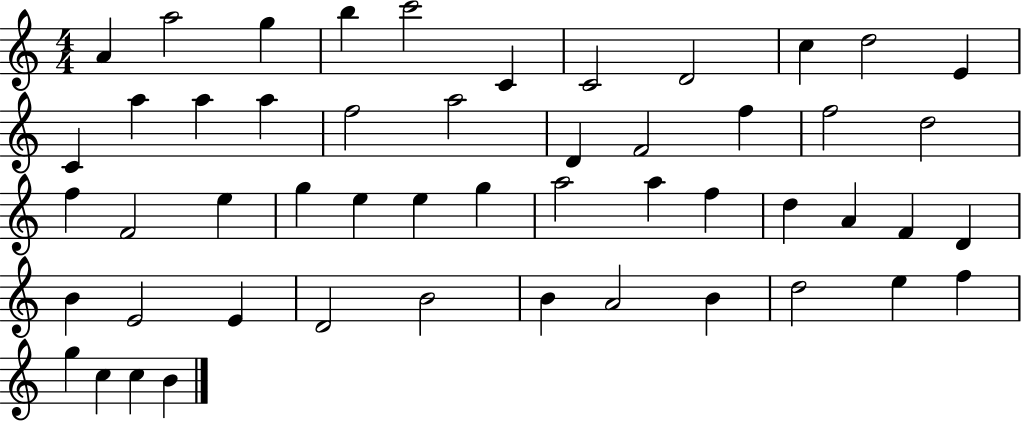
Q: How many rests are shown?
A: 0